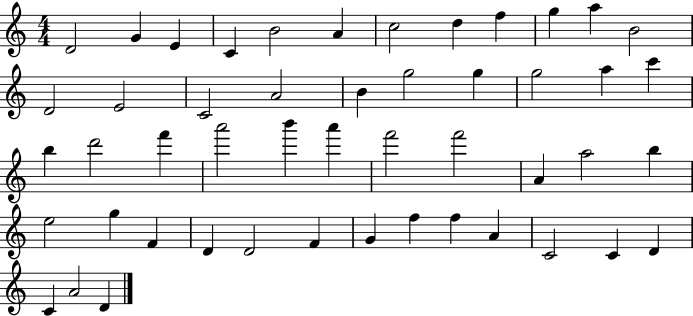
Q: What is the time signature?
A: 4/4